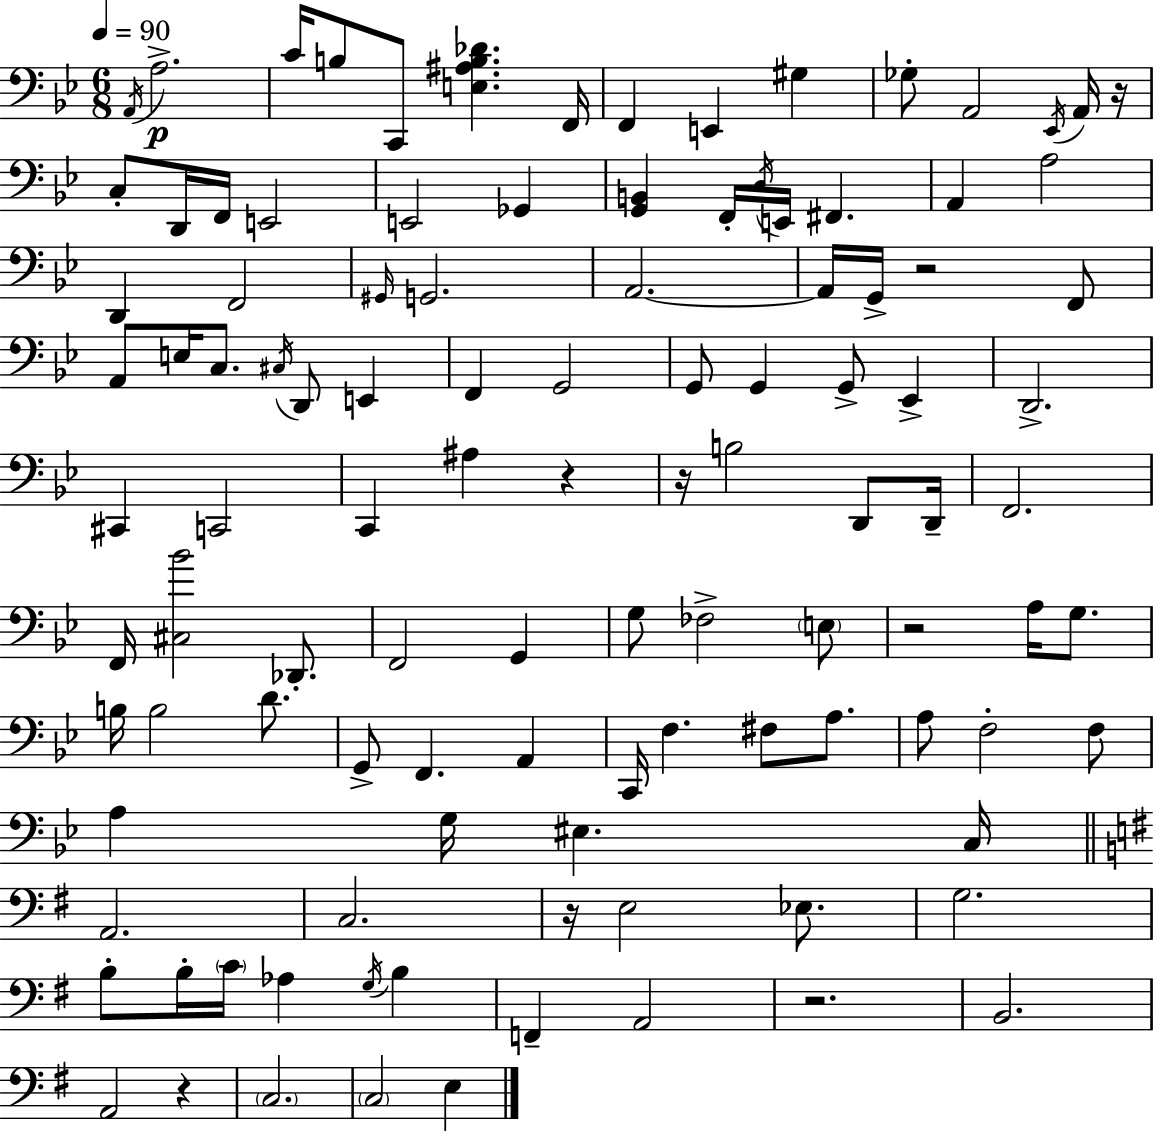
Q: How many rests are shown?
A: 8